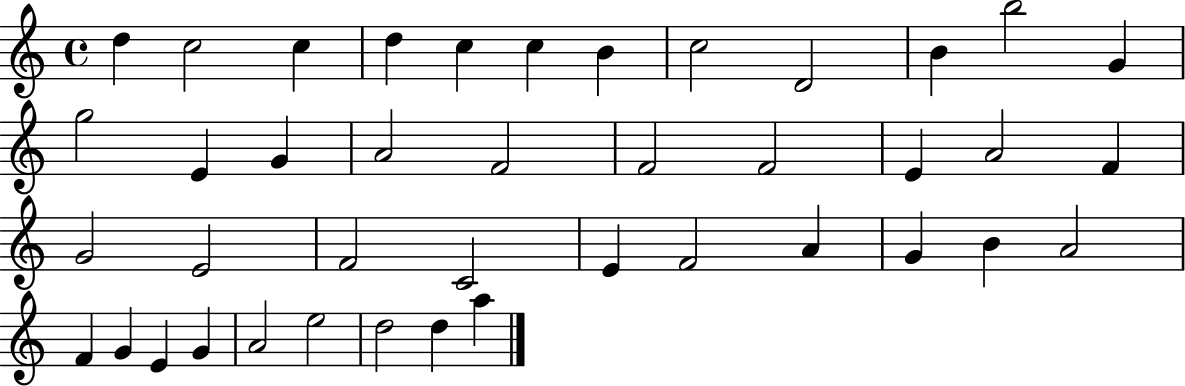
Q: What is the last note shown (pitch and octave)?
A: A5